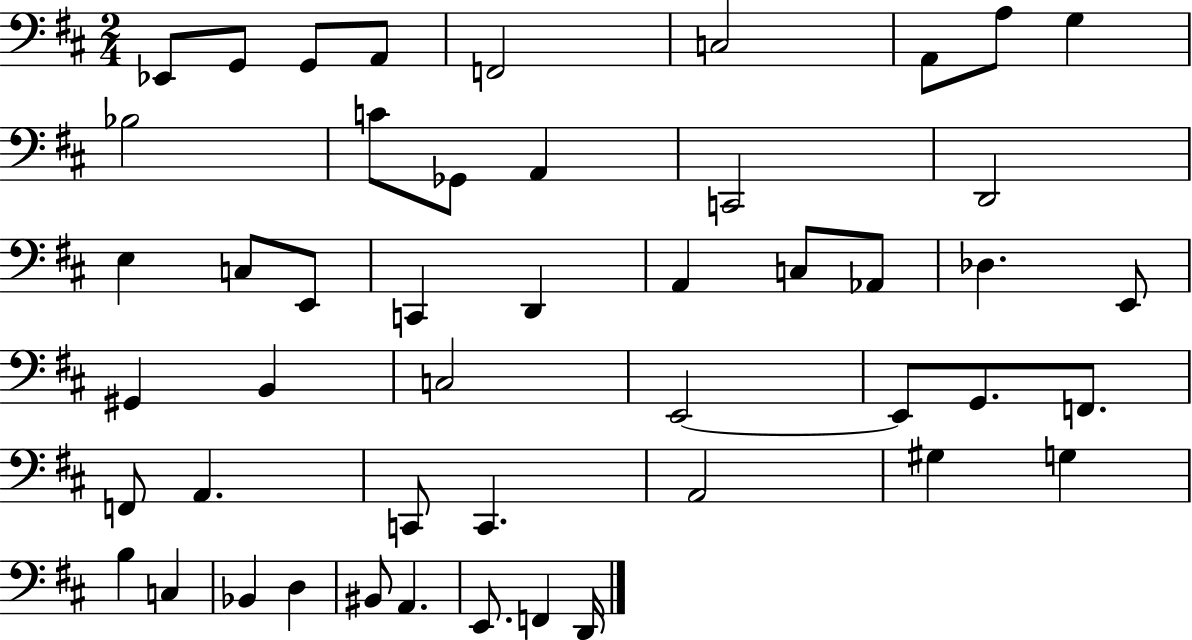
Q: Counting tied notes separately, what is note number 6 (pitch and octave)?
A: C3